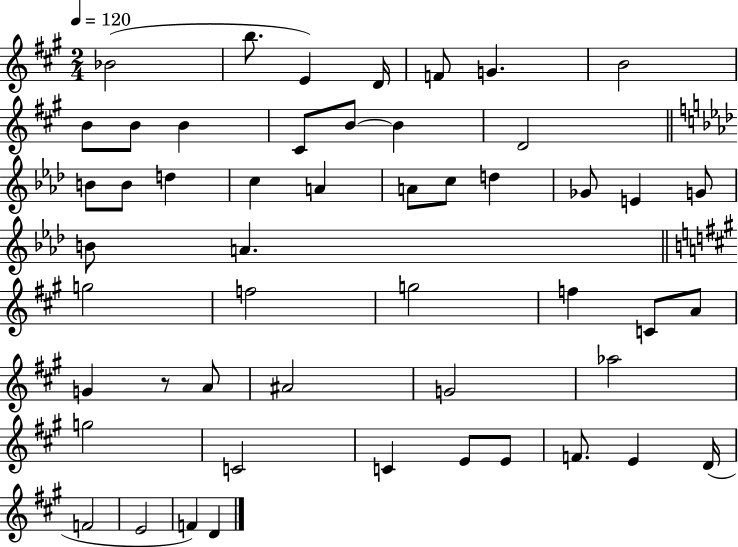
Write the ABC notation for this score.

X:1
T:
M:2/4
L:1/8
Q:1/4=120
K:A
(_B4 | b3/2 E2) D/2 | =F =G3 | B4 |
B B B2 | C B- B2 | D4 ||
K:Fm
=B =B =d2 | c2 =A2 | =A c =d2 | _G =E2 =G |
=B =A3 ||
K:A
=g4 | =f4 | =g4 | =f2 =C A |
=G2 z A | ^A4 | =G4 | _a4 |
=g4 | =C4 | =C2 E E | =F3/2 E2 (D/2 |
=F4 | E4 | =F2) D2 |]